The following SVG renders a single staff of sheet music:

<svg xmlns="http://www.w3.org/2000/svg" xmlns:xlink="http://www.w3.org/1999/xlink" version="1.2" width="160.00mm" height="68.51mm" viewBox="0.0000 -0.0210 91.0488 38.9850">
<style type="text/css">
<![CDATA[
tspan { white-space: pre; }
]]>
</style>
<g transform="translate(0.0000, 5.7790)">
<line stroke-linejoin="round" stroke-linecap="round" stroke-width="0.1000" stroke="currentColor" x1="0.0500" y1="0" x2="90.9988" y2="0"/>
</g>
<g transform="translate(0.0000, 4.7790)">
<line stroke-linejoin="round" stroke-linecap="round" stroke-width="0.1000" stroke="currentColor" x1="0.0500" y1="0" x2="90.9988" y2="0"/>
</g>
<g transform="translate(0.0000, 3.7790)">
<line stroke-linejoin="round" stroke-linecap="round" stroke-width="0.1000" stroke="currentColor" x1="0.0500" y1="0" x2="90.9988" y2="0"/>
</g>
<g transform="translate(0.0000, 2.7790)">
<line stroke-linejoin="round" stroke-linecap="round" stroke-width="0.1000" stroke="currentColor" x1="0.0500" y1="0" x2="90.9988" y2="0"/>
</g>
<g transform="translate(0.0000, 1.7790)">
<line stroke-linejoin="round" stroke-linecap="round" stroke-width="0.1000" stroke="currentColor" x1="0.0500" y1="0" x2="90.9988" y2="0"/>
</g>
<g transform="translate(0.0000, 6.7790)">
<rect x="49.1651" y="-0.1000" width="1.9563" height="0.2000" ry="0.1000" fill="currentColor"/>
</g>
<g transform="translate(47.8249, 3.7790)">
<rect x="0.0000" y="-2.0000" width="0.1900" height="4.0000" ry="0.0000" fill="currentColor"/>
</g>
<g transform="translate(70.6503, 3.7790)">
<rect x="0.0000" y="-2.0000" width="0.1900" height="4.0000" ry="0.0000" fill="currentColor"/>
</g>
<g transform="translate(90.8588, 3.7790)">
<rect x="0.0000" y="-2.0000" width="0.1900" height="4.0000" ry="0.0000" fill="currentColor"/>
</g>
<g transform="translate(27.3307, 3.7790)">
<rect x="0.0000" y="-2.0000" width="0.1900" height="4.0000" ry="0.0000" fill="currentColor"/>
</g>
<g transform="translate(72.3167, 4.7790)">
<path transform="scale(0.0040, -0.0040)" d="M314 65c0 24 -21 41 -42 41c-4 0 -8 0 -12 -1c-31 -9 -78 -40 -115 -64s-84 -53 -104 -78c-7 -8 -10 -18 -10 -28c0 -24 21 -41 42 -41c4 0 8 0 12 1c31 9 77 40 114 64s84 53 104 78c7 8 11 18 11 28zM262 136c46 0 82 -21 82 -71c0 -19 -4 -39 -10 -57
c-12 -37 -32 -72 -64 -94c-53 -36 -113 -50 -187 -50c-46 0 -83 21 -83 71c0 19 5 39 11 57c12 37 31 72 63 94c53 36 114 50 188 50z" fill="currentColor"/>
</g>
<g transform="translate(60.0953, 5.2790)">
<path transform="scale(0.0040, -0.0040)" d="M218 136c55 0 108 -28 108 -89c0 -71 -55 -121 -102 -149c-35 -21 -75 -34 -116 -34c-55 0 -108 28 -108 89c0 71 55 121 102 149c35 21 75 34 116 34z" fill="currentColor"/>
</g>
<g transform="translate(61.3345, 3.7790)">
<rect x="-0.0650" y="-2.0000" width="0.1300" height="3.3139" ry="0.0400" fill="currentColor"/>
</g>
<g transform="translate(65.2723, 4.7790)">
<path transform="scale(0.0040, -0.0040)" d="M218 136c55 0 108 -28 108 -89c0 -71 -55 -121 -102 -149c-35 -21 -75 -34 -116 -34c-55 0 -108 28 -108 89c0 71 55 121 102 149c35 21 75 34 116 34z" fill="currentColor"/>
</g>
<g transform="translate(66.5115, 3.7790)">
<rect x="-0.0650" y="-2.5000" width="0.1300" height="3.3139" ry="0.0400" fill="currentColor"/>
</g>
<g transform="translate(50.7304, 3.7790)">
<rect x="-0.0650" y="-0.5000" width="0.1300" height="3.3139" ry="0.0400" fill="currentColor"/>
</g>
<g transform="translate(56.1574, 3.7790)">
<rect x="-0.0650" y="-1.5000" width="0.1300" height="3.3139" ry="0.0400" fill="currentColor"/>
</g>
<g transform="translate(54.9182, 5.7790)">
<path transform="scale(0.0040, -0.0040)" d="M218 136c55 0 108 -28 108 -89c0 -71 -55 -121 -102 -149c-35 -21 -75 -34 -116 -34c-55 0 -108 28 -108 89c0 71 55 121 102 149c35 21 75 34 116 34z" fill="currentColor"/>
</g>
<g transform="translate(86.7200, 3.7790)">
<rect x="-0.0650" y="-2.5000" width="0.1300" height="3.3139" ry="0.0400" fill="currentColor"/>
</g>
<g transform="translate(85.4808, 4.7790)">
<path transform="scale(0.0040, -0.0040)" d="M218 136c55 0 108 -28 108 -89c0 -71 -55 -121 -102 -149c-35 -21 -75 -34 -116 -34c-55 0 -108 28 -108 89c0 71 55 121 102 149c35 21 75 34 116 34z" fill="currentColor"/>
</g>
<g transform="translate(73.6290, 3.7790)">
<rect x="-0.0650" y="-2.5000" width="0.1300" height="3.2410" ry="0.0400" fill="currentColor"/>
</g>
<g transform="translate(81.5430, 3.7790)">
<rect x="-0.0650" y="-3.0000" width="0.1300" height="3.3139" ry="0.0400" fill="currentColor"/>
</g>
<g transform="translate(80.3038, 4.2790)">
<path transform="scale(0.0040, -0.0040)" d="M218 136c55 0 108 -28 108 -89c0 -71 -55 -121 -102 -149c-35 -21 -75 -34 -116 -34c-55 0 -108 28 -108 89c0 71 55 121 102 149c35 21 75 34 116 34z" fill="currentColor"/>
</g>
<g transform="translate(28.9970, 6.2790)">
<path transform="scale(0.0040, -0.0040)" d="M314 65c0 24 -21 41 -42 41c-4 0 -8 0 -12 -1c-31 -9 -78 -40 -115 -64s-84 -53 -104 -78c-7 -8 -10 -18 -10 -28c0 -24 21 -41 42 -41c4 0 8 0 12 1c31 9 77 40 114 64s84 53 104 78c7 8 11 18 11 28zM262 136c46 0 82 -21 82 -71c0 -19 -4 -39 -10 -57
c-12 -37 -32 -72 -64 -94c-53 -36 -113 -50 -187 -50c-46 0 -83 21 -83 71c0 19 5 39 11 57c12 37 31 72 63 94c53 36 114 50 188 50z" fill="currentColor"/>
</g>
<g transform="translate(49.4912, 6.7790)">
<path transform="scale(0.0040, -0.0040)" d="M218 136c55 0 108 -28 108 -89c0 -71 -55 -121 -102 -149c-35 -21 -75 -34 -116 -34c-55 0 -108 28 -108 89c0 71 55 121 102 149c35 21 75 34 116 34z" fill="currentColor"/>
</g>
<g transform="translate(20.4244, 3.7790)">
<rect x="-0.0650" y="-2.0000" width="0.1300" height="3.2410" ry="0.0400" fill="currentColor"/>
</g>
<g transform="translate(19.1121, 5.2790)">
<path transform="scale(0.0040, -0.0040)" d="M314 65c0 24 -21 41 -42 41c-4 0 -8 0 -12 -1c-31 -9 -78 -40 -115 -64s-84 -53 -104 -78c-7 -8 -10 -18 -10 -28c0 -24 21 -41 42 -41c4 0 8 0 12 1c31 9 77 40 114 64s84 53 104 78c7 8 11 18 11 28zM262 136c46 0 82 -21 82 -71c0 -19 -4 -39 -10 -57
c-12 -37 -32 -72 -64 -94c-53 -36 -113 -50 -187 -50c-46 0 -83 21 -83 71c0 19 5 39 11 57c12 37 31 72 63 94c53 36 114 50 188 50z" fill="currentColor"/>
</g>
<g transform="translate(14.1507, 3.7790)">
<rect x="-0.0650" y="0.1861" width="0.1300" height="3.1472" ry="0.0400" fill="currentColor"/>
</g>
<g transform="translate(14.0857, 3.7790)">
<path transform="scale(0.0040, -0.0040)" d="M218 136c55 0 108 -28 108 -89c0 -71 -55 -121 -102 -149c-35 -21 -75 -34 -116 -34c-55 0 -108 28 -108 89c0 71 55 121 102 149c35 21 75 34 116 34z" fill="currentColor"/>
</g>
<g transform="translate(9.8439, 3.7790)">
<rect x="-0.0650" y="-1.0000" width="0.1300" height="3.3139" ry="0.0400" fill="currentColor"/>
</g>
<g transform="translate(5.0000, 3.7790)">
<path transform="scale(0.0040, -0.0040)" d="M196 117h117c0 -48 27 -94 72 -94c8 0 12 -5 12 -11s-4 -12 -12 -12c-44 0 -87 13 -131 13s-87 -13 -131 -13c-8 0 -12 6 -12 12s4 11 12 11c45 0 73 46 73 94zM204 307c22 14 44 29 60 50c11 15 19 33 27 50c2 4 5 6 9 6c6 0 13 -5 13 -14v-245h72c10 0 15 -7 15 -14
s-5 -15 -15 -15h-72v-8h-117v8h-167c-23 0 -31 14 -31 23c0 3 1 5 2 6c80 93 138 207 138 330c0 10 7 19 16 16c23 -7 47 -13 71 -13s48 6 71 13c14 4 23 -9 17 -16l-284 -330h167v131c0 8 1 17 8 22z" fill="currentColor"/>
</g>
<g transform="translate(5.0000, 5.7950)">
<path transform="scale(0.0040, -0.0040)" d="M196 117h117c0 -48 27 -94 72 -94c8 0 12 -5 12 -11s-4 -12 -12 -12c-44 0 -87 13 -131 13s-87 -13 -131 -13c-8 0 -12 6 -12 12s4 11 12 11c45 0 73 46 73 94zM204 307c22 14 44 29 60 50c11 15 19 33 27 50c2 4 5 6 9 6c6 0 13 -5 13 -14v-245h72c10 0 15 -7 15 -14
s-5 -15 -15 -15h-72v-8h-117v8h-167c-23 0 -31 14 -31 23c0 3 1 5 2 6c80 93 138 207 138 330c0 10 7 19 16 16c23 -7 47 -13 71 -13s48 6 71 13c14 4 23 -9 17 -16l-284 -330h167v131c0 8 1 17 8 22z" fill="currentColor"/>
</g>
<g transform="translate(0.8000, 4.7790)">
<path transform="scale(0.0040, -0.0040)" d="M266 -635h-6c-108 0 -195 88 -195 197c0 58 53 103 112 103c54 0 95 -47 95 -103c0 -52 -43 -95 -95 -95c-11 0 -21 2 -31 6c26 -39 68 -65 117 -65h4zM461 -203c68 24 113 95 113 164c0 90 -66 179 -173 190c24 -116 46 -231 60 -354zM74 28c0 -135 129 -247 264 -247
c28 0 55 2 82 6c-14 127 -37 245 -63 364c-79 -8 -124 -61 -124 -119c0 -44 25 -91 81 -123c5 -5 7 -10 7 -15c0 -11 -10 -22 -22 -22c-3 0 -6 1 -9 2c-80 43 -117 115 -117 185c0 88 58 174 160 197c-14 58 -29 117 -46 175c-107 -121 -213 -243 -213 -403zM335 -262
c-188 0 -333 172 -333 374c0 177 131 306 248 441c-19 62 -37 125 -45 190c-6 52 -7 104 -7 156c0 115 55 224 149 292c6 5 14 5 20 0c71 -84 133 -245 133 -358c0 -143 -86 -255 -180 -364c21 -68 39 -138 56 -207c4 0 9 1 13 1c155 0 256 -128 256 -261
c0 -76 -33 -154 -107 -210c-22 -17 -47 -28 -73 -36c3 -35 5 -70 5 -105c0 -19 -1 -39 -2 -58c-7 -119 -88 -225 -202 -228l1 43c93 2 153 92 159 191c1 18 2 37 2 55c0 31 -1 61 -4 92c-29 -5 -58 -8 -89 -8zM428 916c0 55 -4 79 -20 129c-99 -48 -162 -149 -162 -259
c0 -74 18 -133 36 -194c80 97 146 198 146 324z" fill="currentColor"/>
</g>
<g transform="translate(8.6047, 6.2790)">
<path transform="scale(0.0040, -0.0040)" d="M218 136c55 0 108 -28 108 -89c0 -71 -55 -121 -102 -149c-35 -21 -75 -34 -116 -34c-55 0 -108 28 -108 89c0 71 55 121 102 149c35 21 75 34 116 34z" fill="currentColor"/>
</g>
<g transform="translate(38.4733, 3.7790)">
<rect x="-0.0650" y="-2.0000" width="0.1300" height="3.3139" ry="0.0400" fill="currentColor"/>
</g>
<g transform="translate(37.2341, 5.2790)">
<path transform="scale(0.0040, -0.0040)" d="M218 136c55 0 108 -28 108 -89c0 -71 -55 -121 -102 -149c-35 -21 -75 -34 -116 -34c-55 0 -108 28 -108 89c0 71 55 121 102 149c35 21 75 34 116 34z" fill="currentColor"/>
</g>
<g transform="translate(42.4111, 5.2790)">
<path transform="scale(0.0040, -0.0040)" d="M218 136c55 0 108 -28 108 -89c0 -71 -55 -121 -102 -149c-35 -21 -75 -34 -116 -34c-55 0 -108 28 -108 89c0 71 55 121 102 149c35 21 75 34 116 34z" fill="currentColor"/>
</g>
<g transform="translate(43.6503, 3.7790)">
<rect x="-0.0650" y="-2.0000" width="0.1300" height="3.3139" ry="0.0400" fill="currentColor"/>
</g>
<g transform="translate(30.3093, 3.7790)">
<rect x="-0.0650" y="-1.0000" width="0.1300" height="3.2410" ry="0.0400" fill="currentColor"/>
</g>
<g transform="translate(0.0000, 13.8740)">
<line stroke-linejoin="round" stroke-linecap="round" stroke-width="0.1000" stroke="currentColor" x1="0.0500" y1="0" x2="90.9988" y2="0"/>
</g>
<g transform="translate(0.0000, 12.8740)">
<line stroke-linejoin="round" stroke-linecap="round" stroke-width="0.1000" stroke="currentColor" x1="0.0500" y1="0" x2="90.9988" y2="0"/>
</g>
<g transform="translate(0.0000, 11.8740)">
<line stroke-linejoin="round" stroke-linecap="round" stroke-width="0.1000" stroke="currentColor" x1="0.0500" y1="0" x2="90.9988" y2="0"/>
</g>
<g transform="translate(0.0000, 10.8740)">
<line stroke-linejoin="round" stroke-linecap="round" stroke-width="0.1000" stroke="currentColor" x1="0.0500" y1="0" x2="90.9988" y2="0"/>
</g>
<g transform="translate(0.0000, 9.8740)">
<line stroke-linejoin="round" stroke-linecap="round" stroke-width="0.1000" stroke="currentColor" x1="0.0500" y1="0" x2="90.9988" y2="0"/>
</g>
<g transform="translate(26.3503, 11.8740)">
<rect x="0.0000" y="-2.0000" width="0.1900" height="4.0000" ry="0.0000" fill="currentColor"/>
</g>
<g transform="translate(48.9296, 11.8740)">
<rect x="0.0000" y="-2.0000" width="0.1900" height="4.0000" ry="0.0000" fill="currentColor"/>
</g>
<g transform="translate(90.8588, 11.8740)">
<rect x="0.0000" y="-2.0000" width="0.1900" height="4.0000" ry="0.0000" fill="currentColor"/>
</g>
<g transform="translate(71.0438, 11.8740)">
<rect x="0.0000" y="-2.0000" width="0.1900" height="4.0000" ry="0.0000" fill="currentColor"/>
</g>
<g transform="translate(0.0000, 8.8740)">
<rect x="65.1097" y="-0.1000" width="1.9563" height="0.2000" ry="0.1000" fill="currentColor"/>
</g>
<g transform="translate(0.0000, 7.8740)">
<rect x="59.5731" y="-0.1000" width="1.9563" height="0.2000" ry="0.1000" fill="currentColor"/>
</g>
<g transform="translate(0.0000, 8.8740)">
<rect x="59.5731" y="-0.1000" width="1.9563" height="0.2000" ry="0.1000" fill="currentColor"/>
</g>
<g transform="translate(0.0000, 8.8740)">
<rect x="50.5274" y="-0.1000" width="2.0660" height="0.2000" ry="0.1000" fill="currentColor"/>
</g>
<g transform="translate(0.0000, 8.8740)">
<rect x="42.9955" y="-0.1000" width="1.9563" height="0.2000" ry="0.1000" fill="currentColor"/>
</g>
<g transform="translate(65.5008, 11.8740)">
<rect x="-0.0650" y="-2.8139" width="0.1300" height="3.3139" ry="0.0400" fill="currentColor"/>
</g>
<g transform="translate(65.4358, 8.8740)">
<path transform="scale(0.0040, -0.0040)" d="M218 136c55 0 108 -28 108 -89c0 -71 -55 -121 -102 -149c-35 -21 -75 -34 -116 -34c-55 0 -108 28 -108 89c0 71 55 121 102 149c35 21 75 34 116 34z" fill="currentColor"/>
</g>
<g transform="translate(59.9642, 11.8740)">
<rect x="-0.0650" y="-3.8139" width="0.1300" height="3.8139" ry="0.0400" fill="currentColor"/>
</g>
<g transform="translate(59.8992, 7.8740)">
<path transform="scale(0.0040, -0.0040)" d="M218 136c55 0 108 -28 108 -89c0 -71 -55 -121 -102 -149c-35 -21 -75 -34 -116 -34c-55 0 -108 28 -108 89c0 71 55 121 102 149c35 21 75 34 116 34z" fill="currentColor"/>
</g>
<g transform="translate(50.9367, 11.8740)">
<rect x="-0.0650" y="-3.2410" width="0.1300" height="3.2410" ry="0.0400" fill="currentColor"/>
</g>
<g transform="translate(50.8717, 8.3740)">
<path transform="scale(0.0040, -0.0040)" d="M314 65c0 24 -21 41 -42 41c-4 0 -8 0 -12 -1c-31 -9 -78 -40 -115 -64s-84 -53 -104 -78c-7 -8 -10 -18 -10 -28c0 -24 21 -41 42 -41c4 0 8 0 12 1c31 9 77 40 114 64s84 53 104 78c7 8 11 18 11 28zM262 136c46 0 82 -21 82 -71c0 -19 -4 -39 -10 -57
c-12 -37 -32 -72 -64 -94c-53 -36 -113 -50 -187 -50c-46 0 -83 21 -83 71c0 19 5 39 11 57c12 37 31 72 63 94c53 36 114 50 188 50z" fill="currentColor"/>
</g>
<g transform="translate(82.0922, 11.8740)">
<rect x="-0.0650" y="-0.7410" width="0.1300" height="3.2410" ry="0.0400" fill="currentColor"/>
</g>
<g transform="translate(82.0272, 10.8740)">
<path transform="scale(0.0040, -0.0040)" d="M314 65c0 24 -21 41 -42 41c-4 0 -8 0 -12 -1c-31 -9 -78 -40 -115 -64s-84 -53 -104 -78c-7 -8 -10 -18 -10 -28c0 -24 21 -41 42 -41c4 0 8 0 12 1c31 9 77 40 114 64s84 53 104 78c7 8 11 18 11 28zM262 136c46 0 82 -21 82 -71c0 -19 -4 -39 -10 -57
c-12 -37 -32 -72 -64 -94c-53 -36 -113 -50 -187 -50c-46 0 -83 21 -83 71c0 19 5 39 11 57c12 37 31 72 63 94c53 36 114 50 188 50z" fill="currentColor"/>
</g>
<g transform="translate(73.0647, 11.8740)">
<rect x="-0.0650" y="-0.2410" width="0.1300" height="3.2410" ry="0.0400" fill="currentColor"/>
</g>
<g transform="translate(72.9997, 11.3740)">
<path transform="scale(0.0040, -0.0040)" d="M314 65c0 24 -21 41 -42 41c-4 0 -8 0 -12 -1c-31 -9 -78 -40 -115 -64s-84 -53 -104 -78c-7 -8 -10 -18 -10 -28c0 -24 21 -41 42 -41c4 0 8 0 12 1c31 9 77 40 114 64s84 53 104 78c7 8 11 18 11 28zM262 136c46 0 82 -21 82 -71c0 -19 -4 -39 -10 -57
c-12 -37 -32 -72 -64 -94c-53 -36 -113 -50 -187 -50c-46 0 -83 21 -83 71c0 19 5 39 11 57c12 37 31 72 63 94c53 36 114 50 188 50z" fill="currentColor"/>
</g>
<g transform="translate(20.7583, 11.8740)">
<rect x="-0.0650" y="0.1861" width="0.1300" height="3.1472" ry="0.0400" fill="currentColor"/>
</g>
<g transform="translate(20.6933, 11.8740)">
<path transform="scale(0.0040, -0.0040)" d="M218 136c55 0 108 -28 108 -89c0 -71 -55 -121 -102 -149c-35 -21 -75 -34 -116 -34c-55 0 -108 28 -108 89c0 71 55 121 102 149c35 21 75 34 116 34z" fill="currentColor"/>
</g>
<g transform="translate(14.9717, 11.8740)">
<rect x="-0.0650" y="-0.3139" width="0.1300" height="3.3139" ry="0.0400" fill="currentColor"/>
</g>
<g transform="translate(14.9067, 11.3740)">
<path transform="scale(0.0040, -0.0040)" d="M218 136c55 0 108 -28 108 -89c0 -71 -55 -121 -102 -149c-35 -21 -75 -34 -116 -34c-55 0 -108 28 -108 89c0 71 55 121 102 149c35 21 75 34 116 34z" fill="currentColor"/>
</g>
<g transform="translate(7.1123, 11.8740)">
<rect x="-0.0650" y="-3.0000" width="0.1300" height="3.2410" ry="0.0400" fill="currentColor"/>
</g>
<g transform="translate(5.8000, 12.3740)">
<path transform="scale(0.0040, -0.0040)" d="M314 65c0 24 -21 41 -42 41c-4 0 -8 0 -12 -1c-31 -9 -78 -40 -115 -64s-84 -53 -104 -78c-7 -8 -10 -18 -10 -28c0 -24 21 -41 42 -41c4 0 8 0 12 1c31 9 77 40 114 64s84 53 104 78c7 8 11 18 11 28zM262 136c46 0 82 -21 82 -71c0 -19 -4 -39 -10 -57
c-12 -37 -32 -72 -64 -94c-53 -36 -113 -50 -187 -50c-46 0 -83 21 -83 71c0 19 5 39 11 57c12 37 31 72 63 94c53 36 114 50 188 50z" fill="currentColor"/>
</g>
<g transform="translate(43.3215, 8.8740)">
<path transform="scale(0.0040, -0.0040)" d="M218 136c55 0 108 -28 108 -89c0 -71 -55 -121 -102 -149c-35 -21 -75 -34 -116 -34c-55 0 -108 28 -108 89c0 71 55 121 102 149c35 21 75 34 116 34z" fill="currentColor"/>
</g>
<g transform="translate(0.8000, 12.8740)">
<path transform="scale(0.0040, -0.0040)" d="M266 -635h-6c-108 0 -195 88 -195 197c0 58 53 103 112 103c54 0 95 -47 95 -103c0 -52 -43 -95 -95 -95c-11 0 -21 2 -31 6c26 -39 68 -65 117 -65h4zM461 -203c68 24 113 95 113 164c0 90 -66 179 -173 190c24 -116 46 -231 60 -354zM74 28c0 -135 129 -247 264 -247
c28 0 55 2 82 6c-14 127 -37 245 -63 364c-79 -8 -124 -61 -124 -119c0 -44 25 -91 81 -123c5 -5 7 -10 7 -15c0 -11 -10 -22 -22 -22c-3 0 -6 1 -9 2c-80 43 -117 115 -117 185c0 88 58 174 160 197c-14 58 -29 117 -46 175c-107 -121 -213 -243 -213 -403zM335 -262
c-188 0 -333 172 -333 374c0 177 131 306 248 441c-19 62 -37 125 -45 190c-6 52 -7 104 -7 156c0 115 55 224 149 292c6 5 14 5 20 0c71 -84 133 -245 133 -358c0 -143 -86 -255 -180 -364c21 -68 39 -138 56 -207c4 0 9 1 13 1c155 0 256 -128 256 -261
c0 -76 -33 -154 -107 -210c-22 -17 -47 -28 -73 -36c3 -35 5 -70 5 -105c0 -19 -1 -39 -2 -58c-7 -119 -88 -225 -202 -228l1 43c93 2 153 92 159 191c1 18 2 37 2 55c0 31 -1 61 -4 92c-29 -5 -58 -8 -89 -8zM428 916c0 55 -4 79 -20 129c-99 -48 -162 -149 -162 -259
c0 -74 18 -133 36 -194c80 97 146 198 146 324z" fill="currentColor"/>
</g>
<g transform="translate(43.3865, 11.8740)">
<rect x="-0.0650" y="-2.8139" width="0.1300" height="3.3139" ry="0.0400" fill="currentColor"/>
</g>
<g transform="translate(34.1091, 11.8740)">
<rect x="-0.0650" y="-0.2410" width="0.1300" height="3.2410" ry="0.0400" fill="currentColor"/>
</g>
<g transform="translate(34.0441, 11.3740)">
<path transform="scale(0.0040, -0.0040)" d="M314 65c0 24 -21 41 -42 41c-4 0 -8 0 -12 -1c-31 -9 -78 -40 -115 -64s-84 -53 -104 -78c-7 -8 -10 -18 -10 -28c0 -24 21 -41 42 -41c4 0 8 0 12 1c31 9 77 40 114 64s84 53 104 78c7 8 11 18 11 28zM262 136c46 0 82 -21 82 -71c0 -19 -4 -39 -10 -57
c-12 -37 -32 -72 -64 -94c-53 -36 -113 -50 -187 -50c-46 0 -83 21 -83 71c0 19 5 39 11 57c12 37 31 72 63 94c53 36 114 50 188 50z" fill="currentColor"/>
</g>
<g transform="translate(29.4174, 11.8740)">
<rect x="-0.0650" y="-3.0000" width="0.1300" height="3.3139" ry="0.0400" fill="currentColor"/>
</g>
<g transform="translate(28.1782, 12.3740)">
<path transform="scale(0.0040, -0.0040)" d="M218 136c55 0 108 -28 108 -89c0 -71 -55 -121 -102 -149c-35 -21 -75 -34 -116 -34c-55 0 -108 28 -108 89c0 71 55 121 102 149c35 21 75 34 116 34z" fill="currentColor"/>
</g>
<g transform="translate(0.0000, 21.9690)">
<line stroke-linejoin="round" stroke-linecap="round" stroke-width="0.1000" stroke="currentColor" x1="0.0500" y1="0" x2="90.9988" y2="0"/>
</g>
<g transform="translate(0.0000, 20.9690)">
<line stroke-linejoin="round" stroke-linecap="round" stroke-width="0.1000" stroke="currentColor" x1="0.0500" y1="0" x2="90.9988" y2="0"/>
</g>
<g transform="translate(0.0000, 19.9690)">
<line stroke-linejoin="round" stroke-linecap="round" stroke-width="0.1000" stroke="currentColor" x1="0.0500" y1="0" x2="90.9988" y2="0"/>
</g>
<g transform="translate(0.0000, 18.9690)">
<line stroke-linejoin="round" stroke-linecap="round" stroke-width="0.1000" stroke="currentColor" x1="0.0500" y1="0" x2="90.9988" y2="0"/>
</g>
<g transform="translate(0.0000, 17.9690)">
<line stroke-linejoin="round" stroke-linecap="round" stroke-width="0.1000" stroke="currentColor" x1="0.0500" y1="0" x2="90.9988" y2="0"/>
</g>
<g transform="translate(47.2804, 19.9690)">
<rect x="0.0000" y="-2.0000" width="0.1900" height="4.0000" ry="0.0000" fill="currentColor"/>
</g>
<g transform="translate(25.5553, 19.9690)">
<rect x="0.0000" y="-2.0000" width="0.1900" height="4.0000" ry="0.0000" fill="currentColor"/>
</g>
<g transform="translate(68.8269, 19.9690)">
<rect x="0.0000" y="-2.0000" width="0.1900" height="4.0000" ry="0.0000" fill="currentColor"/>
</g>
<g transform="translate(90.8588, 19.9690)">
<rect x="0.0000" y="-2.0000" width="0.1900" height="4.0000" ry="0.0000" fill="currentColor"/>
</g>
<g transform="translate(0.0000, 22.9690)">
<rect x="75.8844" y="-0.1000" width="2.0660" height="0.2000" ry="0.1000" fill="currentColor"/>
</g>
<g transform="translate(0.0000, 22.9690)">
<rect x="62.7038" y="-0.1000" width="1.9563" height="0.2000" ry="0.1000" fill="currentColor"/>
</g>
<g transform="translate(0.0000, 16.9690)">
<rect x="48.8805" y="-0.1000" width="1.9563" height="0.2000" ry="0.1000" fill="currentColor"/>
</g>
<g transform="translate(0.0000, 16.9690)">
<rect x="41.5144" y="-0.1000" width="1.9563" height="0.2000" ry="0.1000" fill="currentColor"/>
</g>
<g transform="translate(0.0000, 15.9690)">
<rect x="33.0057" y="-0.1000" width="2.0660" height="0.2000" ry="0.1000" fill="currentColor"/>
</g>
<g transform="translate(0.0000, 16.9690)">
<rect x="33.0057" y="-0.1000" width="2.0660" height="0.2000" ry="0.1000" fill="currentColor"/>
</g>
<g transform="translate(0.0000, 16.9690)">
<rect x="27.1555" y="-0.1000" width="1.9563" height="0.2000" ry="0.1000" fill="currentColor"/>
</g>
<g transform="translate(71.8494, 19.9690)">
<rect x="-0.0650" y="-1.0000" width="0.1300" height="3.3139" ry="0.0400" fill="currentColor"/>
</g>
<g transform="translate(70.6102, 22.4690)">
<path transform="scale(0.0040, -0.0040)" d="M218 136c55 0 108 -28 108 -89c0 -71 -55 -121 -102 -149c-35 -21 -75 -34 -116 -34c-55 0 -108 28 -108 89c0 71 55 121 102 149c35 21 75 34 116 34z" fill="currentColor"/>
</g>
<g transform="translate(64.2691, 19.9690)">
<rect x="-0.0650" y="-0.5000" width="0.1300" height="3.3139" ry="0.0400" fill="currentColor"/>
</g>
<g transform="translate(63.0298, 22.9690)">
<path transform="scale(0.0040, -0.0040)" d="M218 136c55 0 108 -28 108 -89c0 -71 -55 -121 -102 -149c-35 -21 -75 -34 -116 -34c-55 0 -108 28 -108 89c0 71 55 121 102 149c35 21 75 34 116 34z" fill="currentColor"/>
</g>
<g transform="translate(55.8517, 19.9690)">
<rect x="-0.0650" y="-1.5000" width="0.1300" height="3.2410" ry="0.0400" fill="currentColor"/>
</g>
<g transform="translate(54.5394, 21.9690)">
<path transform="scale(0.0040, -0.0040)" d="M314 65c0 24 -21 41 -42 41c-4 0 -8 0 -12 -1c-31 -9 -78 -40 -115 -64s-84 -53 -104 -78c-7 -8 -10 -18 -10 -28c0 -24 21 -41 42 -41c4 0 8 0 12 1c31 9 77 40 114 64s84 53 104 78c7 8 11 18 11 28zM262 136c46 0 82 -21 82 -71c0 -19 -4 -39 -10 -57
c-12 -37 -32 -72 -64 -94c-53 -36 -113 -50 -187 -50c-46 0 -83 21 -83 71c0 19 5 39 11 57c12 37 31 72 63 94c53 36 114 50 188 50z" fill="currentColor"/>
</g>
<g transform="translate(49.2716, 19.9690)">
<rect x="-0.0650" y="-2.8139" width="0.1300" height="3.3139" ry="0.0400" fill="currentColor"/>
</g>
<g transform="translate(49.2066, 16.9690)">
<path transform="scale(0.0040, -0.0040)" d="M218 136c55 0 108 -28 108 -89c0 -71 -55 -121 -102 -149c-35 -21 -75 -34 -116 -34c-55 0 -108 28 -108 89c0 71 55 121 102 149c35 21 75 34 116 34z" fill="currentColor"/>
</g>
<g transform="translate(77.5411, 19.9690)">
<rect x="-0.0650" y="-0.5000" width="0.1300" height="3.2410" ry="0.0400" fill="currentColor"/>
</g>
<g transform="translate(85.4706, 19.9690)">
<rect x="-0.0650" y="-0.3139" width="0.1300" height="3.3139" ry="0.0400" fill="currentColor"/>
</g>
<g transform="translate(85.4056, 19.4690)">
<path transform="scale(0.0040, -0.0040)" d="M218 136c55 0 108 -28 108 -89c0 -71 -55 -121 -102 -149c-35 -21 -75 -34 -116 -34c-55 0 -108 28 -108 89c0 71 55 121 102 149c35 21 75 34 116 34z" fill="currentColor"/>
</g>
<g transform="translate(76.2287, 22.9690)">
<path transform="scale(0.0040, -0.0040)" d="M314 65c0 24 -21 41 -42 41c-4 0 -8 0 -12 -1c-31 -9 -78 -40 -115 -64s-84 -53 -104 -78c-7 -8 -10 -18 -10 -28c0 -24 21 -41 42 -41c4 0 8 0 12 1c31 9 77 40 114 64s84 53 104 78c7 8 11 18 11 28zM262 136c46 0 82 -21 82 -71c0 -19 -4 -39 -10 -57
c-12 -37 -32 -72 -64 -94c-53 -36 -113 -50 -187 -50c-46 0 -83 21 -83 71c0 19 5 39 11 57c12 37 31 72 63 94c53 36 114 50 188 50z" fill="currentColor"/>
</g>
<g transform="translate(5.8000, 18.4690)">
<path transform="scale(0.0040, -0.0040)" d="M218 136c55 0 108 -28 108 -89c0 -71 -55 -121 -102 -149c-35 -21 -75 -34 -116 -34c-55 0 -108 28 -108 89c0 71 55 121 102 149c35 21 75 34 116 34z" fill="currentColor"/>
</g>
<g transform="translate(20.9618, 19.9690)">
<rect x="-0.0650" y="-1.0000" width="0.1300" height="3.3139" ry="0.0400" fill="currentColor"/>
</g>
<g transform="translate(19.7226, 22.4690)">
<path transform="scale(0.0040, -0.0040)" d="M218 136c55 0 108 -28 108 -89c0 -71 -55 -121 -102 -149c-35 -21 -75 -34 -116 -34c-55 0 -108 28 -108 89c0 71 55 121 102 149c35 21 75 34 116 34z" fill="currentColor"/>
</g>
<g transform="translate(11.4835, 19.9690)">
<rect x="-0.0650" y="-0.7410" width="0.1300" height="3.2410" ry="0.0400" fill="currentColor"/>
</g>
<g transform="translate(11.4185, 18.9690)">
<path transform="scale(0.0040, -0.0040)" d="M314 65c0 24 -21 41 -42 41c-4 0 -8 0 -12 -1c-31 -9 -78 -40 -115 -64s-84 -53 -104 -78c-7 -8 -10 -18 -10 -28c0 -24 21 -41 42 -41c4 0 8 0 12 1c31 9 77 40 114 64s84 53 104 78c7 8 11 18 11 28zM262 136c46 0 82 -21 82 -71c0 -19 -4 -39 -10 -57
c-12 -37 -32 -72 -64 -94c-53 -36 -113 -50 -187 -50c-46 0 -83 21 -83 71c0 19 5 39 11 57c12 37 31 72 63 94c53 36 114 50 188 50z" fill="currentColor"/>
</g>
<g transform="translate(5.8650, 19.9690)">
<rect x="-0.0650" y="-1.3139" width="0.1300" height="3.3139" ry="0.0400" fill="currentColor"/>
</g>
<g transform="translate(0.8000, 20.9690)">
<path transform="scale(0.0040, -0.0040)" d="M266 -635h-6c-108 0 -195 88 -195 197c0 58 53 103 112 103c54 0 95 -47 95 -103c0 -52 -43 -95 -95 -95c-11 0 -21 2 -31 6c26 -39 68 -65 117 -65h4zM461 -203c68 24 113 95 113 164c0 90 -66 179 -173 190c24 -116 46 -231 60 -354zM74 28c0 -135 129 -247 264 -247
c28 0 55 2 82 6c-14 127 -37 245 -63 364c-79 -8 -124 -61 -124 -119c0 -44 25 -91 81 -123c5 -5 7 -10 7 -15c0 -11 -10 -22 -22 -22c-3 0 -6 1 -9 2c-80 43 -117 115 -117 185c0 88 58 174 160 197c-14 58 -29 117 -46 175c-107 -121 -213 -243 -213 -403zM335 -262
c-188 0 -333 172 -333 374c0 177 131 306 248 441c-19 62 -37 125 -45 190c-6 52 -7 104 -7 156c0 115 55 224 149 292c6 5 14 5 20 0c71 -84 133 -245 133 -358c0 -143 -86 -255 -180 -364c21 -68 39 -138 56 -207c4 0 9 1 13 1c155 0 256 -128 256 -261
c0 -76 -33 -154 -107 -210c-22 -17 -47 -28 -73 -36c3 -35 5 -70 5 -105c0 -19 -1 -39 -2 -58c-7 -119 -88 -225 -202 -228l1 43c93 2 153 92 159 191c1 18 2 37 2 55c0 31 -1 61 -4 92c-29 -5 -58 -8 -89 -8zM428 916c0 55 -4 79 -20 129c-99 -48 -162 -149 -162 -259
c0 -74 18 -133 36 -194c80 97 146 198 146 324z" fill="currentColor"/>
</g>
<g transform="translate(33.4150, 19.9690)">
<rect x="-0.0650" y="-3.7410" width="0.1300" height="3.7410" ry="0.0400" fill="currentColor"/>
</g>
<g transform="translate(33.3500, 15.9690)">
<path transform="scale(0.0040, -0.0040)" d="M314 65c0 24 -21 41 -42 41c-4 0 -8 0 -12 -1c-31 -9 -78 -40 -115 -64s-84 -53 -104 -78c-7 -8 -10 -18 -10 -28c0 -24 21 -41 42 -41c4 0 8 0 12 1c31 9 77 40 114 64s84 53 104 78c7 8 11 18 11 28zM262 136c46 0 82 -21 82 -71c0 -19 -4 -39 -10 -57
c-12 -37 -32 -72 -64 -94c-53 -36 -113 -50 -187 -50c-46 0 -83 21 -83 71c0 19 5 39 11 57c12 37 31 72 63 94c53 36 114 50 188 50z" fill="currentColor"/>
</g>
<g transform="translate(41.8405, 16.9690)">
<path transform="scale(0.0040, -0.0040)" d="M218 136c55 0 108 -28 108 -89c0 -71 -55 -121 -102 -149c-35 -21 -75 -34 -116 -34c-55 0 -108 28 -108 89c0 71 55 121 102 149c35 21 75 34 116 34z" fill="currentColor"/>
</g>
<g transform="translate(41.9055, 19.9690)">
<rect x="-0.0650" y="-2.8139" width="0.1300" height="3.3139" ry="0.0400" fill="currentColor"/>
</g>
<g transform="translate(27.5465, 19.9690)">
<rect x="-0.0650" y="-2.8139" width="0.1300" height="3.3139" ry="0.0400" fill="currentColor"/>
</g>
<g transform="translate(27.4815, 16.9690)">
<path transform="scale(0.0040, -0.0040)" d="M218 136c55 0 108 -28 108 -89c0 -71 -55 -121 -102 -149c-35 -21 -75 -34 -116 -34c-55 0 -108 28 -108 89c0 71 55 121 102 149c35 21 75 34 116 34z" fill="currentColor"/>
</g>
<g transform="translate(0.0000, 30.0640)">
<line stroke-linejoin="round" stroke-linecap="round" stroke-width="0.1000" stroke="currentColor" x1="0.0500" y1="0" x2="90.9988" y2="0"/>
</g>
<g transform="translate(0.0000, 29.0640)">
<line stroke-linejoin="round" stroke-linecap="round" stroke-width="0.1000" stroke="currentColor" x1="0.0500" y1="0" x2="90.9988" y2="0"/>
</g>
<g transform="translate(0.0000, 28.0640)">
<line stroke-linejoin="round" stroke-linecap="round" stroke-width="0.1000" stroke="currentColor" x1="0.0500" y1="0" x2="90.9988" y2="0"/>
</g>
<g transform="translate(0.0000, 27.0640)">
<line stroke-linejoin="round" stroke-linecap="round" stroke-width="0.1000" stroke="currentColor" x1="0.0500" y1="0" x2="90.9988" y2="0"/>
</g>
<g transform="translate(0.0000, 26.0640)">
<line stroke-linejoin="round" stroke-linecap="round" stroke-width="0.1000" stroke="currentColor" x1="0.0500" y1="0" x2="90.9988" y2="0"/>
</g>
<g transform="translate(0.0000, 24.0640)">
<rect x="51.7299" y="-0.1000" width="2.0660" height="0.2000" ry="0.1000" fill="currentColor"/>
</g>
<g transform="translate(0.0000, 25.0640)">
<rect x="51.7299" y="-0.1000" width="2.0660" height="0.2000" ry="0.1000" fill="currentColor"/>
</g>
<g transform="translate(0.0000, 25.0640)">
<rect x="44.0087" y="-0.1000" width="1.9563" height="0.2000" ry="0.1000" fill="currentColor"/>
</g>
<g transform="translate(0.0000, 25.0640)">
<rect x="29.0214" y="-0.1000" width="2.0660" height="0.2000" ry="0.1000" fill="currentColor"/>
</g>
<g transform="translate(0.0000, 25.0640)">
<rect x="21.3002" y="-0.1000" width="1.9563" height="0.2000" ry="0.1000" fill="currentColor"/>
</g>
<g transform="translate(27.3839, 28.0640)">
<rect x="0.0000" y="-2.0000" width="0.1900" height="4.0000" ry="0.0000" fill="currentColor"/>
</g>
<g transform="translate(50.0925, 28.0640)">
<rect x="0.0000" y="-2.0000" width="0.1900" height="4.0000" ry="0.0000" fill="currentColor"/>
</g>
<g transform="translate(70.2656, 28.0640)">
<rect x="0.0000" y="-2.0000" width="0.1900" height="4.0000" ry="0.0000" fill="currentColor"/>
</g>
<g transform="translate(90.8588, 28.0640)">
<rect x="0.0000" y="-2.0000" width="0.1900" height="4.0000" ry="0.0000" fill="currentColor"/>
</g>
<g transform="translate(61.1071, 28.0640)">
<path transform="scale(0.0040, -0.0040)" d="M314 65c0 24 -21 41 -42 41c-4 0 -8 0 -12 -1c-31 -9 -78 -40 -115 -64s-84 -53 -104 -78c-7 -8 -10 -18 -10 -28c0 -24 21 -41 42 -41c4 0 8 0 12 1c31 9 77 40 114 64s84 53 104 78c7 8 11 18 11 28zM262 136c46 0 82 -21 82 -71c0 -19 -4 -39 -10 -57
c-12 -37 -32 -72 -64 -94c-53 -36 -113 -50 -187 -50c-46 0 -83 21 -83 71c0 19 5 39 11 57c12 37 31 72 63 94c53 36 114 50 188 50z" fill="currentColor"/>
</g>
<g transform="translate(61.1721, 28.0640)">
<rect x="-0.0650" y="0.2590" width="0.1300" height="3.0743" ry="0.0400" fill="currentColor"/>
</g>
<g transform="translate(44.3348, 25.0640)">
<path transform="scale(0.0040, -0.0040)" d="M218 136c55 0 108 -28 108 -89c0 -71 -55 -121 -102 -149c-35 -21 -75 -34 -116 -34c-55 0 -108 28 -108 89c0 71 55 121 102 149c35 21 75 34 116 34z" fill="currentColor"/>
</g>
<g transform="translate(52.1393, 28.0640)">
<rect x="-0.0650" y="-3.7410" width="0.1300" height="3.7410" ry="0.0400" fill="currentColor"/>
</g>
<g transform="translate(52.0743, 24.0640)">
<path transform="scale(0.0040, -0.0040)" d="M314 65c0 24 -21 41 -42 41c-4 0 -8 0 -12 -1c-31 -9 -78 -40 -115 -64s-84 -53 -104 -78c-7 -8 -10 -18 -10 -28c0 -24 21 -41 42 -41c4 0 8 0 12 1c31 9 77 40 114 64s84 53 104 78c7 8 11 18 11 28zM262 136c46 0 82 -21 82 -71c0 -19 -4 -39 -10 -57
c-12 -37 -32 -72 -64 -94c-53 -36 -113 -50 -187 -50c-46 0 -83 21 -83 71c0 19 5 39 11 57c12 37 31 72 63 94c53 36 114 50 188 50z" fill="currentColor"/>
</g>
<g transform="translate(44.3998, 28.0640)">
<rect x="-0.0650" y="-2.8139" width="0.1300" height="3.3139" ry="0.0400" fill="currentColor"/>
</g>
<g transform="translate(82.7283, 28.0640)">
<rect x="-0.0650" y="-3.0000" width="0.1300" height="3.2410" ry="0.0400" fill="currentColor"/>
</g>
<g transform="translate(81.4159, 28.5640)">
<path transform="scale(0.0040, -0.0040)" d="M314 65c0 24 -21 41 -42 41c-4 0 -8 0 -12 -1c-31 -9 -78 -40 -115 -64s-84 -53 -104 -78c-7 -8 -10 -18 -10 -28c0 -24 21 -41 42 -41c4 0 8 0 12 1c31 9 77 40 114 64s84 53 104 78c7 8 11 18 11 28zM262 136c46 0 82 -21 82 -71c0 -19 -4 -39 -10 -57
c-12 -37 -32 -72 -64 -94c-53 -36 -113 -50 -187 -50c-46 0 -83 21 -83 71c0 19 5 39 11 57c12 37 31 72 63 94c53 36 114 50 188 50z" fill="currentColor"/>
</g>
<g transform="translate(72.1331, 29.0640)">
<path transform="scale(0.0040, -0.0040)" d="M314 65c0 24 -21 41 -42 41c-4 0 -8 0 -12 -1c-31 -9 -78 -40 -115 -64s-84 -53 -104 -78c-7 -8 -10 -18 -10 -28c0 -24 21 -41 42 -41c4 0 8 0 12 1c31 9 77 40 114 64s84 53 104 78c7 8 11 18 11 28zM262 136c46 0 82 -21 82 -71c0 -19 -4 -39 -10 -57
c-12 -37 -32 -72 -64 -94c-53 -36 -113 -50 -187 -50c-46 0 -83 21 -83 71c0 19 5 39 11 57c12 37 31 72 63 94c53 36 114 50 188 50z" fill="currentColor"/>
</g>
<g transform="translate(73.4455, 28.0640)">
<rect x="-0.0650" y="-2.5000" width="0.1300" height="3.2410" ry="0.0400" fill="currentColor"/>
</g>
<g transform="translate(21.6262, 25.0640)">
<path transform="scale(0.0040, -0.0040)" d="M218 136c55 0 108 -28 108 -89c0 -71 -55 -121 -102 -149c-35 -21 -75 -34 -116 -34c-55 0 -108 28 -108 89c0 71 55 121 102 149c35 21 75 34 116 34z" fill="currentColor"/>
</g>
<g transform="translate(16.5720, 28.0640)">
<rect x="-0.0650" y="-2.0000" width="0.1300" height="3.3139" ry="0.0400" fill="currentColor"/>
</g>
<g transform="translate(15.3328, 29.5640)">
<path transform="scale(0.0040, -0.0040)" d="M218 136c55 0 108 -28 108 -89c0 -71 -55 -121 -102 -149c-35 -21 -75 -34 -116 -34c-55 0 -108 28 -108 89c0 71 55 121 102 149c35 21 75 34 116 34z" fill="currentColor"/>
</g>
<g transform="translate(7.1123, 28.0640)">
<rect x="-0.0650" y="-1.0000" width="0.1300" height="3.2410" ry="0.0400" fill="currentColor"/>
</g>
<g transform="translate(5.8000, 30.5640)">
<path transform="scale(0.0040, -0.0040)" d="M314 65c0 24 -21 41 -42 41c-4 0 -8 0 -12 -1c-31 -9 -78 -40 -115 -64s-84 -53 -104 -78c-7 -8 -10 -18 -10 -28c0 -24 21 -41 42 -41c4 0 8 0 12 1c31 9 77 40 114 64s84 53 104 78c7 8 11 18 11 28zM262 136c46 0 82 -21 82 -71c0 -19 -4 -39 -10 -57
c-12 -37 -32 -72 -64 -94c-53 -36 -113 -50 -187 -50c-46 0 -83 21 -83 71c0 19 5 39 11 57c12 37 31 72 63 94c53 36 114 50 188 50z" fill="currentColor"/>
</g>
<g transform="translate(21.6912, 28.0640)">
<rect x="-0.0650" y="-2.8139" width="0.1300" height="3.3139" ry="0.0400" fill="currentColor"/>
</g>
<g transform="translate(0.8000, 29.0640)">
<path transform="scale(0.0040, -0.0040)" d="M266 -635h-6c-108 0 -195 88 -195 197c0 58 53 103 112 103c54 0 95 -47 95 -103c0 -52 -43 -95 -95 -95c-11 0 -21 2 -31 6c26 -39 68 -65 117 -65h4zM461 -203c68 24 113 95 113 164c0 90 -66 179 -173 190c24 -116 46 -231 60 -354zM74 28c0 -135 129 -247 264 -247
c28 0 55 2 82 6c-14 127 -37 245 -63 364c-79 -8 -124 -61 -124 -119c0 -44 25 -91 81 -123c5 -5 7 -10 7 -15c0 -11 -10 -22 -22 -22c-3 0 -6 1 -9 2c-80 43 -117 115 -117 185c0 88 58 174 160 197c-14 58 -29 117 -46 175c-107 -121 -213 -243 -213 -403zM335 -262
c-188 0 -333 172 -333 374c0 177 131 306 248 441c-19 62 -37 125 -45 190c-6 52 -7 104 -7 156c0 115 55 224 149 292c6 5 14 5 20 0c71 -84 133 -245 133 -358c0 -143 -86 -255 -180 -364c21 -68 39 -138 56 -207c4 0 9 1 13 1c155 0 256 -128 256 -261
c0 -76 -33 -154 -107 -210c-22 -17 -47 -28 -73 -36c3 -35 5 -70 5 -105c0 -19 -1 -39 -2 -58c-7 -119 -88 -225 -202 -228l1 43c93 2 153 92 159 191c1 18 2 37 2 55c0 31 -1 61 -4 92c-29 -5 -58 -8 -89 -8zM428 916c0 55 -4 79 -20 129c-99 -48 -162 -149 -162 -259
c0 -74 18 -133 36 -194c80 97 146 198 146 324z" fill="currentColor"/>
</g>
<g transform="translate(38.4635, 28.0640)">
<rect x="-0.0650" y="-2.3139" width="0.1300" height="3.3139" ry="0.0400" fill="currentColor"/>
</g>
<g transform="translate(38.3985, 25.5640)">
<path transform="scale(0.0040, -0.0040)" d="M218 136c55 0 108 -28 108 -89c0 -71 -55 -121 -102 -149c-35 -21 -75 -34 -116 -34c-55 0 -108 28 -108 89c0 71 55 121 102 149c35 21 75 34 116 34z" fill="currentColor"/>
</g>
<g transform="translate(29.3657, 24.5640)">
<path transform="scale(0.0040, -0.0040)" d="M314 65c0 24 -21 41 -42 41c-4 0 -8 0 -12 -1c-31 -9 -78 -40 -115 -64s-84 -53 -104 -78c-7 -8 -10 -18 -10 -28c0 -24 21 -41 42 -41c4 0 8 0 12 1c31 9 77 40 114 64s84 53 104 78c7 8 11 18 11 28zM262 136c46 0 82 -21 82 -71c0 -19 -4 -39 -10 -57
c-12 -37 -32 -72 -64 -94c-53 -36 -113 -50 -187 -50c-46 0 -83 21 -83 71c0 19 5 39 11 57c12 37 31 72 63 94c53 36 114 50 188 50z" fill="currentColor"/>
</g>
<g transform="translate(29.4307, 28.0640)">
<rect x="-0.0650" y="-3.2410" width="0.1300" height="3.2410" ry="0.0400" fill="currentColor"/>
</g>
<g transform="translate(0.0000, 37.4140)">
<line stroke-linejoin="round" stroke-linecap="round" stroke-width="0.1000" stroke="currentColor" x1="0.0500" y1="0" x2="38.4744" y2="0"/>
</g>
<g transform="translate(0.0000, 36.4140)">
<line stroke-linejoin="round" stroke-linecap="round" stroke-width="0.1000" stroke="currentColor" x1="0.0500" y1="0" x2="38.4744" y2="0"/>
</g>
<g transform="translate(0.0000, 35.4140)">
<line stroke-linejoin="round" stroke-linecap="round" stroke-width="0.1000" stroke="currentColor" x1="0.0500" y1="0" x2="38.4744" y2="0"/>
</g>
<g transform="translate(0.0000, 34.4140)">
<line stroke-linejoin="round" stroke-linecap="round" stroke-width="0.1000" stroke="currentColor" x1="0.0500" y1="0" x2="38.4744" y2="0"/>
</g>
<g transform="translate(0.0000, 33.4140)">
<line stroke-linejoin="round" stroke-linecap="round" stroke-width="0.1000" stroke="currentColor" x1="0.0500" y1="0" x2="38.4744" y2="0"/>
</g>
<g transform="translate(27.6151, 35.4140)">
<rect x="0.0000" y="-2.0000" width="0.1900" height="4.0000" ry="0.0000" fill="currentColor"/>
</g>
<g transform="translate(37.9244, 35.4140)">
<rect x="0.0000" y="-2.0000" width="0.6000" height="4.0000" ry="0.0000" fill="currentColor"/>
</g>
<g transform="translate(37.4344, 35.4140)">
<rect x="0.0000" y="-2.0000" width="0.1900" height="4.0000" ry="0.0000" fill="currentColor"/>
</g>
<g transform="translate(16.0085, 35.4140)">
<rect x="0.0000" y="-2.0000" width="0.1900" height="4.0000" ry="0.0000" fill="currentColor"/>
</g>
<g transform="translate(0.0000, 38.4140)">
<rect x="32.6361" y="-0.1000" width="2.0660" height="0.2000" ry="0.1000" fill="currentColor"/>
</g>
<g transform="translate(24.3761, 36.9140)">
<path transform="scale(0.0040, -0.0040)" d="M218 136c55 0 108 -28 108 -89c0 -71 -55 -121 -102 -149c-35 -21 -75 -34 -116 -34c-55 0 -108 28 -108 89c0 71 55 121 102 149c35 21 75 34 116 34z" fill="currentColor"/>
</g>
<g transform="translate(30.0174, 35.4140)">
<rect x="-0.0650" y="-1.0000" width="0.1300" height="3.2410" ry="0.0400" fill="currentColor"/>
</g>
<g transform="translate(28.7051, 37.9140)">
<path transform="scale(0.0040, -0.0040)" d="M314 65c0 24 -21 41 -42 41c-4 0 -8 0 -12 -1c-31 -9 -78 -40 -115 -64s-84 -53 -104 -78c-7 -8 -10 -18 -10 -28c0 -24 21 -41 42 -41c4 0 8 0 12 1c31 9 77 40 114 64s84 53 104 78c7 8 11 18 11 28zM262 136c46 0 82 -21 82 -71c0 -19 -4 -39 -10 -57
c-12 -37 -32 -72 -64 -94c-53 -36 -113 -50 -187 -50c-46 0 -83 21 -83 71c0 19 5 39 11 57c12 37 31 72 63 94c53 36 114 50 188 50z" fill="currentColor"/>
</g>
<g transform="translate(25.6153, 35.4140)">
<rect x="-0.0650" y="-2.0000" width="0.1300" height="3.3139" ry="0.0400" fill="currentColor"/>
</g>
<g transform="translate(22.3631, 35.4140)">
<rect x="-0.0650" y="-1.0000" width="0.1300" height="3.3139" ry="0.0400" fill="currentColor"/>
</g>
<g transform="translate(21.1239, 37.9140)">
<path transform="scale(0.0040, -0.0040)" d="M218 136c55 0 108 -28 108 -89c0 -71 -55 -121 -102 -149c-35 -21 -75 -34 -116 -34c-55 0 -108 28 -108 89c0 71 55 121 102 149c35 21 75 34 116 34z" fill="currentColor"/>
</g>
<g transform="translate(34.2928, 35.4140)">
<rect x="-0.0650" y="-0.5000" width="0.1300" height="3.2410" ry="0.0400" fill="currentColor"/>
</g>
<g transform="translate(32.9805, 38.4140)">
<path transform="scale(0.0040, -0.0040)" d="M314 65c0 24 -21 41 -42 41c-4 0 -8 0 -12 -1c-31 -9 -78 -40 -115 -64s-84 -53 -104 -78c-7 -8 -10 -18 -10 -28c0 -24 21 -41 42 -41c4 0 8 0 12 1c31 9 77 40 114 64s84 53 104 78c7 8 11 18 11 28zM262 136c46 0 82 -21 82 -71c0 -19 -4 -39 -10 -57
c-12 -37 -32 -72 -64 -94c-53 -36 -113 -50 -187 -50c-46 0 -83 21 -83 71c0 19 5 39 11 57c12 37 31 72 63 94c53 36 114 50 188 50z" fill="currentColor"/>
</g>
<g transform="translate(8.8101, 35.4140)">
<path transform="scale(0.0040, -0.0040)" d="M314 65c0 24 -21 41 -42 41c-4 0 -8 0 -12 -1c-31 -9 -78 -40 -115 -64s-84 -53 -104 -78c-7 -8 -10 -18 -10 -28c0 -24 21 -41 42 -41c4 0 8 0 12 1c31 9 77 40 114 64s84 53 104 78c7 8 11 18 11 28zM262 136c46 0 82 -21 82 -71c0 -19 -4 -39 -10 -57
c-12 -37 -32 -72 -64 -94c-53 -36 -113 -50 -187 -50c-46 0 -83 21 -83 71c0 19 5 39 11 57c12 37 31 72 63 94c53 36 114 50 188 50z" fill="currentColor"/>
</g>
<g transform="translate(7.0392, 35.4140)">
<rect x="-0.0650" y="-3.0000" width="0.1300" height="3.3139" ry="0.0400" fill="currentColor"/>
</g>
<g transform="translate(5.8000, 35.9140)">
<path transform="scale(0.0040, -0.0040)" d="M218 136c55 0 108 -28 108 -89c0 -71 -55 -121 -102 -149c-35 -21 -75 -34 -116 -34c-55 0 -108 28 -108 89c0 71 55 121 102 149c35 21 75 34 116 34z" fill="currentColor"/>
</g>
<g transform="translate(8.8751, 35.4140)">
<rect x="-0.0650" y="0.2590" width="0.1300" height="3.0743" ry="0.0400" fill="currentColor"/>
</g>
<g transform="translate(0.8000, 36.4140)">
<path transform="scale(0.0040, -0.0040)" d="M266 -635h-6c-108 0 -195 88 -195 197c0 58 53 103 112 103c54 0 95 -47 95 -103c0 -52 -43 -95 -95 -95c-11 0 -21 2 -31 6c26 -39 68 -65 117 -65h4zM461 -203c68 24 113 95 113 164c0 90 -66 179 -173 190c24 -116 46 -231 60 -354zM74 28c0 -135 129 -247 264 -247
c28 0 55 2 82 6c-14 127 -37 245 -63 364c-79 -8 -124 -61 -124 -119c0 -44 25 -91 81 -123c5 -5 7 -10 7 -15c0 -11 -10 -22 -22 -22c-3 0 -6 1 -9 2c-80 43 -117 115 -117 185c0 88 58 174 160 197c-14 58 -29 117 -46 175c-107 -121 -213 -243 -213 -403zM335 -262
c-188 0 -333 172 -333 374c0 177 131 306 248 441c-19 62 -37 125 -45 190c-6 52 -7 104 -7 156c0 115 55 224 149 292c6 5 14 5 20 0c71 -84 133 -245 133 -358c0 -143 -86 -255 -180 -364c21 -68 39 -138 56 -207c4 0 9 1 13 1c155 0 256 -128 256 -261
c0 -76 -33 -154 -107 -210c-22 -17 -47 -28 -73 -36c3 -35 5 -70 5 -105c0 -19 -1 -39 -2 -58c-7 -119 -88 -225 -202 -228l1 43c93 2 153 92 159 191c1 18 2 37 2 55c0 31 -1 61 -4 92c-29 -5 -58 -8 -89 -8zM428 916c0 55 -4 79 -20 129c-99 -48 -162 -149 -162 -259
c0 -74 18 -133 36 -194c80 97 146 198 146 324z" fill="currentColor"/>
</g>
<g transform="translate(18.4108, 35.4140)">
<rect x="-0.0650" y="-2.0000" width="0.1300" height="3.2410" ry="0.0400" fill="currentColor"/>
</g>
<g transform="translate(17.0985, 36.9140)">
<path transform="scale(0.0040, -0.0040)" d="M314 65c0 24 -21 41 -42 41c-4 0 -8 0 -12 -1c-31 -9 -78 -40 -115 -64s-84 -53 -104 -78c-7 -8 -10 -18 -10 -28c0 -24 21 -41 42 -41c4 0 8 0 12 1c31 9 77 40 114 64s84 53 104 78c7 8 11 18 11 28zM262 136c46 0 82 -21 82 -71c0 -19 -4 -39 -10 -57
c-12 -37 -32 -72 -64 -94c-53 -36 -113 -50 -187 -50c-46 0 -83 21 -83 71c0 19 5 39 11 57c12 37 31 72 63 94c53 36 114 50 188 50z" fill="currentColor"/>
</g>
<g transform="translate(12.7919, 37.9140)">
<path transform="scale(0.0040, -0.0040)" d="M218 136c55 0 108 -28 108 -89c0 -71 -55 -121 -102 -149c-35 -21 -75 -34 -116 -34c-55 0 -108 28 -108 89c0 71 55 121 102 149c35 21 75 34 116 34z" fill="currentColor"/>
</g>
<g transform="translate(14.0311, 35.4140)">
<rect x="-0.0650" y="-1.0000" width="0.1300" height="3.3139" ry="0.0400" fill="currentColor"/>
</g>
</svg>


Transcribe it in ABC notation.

X:1
T:
M:4/4
L:1/8
K:C
D2 B2 F4 | D4 F2 F2 | C2 E2 F2 G2 | G4 A2 G2 |
A4 c2 B2 | A2 c4 a2 | b4 c'2 a2 | c4 d4 |
e2 d4 D2 | a2 c'4 a2 | a2 E4 C2 | D2 C4 c2 |
D4 F2 a2 | b4 g2 a2 | c'4 B4 | G4 A4 |
A2 B4 D2 | F4 D2 F2 | D4 C4 |]